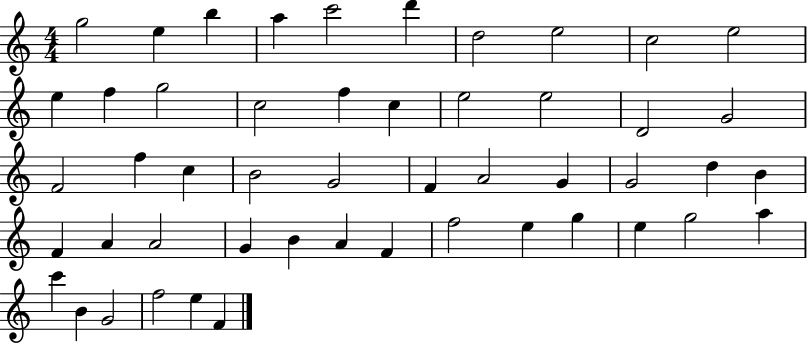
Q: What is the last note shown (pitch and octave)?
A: F4